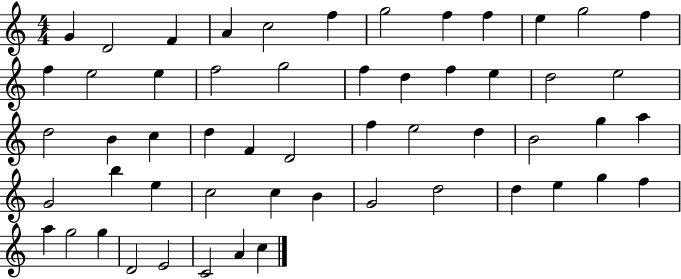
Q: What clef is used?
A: treble